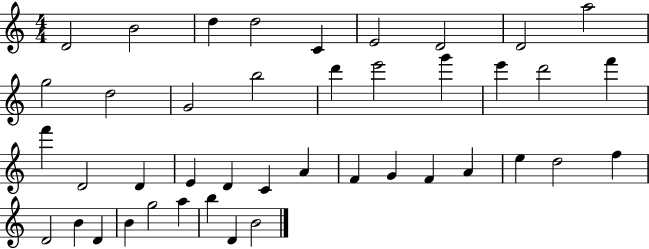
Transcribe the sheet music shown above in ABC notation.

X:1
T:
M:4/4
L:1/8
K:C
D4 B4 | d2 d4 C2 | E4 D4 | D4 a4 |
g4 d4 | G4 b4 | d'2 e'4 g'2 | e'2 d'4 f'2 |
f'2 D4 D2 | E2 D2 C2 A2 | F2 G2 F2 A2 | e2 d4 f2 |
D4 B2 D2 | B2 g4 a2 | b2 D2 B4 |]